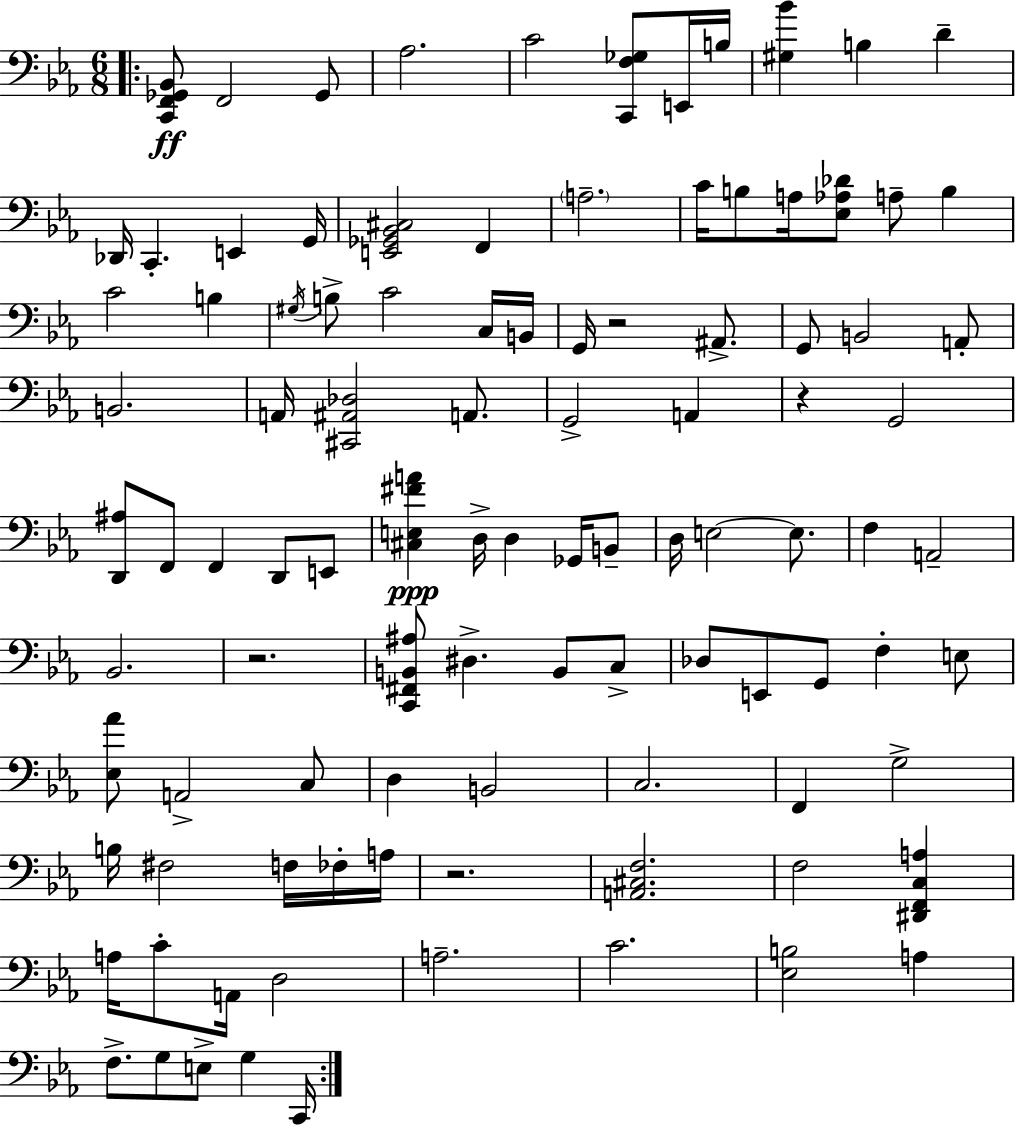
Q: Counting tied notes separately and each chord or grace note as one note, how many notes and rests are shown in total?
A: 101